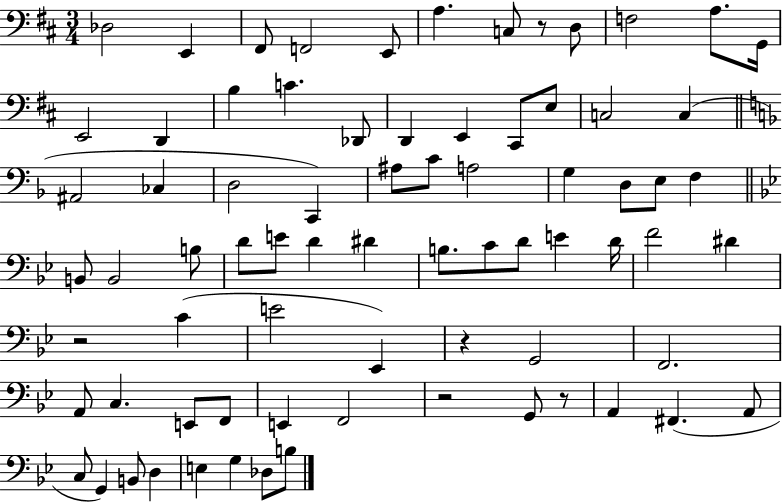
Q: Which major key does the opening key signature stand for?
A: D major